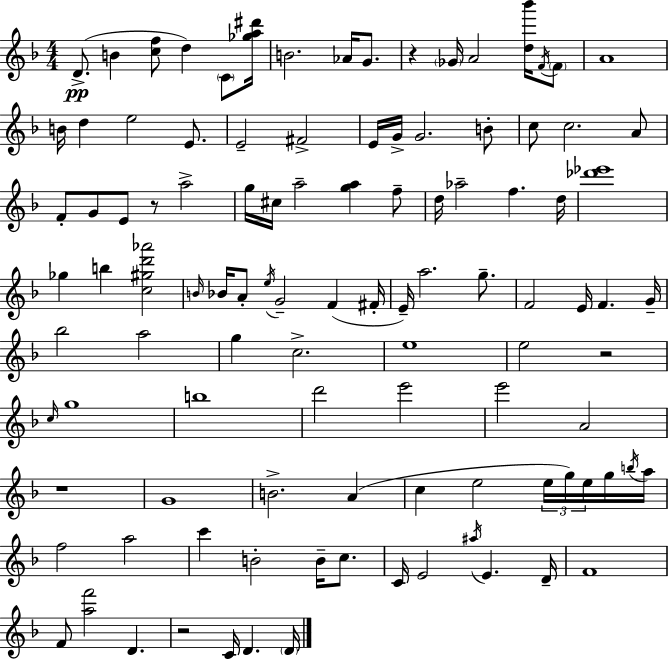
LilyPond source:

{
  \clef treble
  \numericTimeSignature
  \time 4/4
  \key f \major
  d'8.->(\pp b'4 <c'' f''>8 d''4) \parenthesize c'8 <ges'' a'' dis'''>16 | b'2. aes'16 g'8. | r4 \parenthesize ges'16 a'2 <d'' bes'''>16 \acciaccatura { f'16 } \parenthesize f'8 | a'1 | \break b'16 d''4 e''2 e'8. | e'2-- fis'2-> | e'16 g'16-> g'2. b'8-. | c''8 c''2. a'8 | \break f'8-. g'8 e'8 r8 a''2-> | g''16 cis''16 a''2-- <g'' a''>4 f''8-- | d''16 aes''2-- f''4. d''16 | <des''' ees'''>1 | \break ges''4 b''4 <c'' gis'' d''' aes'''>2 | \grace { b'16 } bes'16 a'8-. \acciaccatura { e''16 } g'2-- f'4( fis'16-. | e'16--) a''2. g''8.-- | f'2 e'16 f'4. g'16-- | \break bes''2 a''2 | g''4 c''2.-> | e''1 | e''2 r2 | \break \grace { c''16 } g''1 | b''1 | d'''2 e'''2 | e'''2 a'2 | \break r1 | g'1 | b'2.-> a'4( | c''4 e''2 \tuplet 3/2 { e''16 g''16) e''16 } g''16 \acciaccatura { b''16 } a''16 | \break f''2 a''2 | c'''4 b'2-. b'16-- c''8. | c'16 e'2 \acciaccatura { ais''16 } e'4. d'16-- | f'1 | \break f'8 <a'' f'''>2 d'4. | r2 c'16 d'4. \parenthesize d'16 | \bar "|."
}